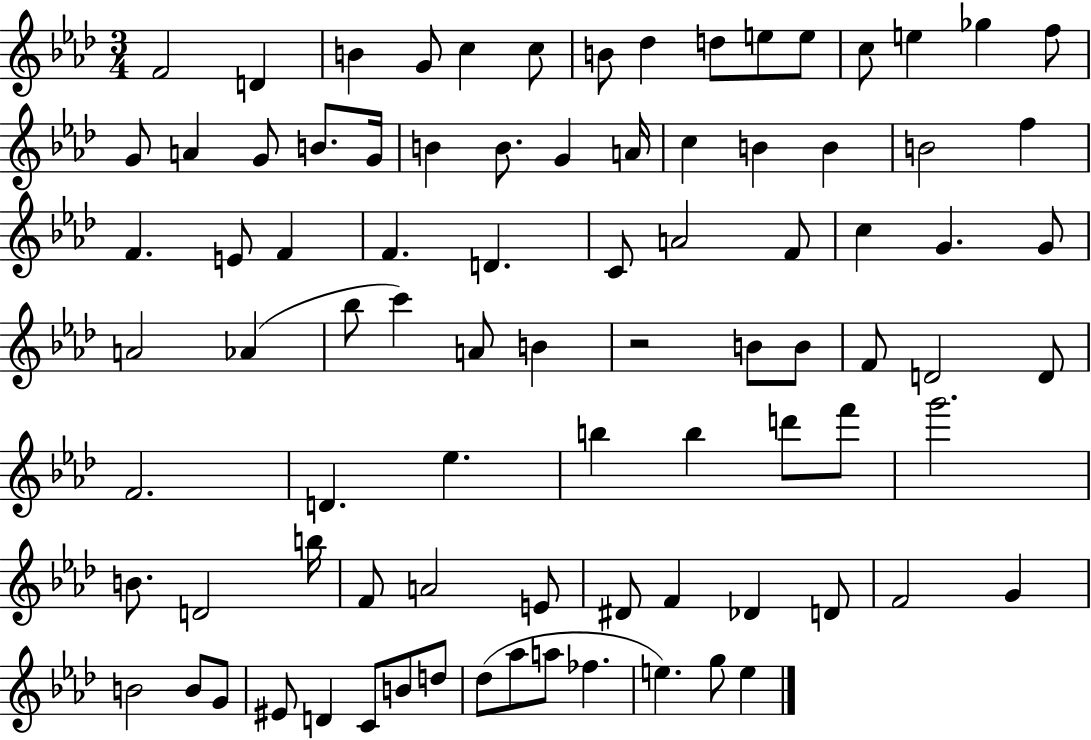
X:1
T:
M:3/4
L:1/8
K:Ab
F4 =D2 | =B2 G c2 c | =B d2 =d =e =e | c =e2 _g2 f |
G =A2 G =B3/2 G/2 | =B2 =B3/2 G2 =A/2 | c2 =B2 =B2 | =B4 f2 |
F3 =E F2 | F3 =D3 | C =A4 F | c2 G3 G |
=A4 (_A2 | b c'2) =A =B2 | z4 =B =B | F =D4 =D |
F6 | =D3 e3 | =b2 =b2 =d' f' | g'6 |
=B3/2 =D4 =b/2 | F =A4 =E | ^D F2 _D2 =D | F4 G2 |
=B4 =B G | ^E =D2 C =B =d | (d a =a _f3 | =e3) g =e2 |]